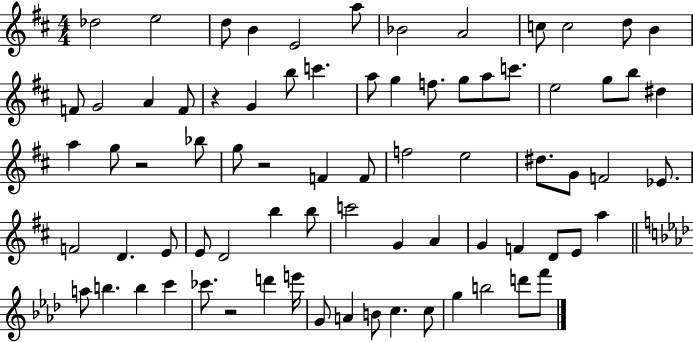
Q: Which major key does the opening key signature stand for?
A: D major